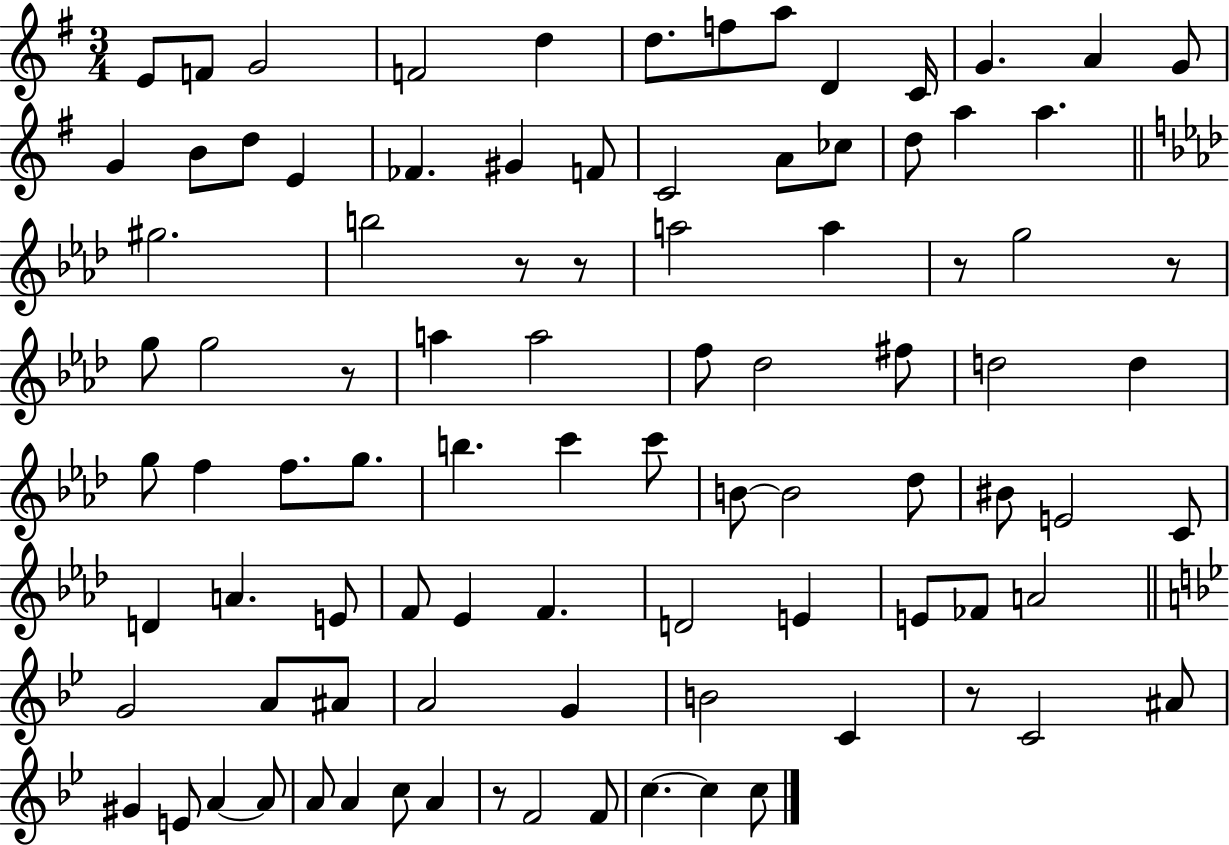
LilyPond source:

{
  \clef treble
  \numericTimeSignature
  \time 3/4
  \key g \major
  e'8 f'8 g'2 | f'2 d''4 | d''8. f''8 a''8 d'4 c'16 | g'4. a'4 g'8 | \break g'4 b'8 d''8 e'4 | fes'4. gis'4 f'8 | c'2 a'8 ces''8 | d''8 a''4 a''4. | \break \bar "||" \break \key f \minor gis''2. | b''2 r8 r8 | a''2 a''4 | r8 g''2 r8 | \break g''8 g''2 r8 | a''4 a''2 | f''8 des''2 fis''8 | d''2 d''4 | \break g''8 f''4 f''8. g''8. | b''4. c'''4 c'''8 | b'8~ b'2 des''8 | bis'8 e'2 c'8 | \break d'4 a'4. e'8 | f'8 ees'4 f'4. | d'2 e'4 | e'8 fes'8 a'2 | \break \bar "||" \break \key g \minor g'2 a'8 ais'8 | a'2 g'4 | b'2 c'4 | r8 c'2 ais'8 | \break gis'4 e'8 a'4~ a'8 | a'8 a'4 c''8 a'4 | r8 f'2 f'8 | c''4.~ c''4 c''8 | \break \bar "|."
}